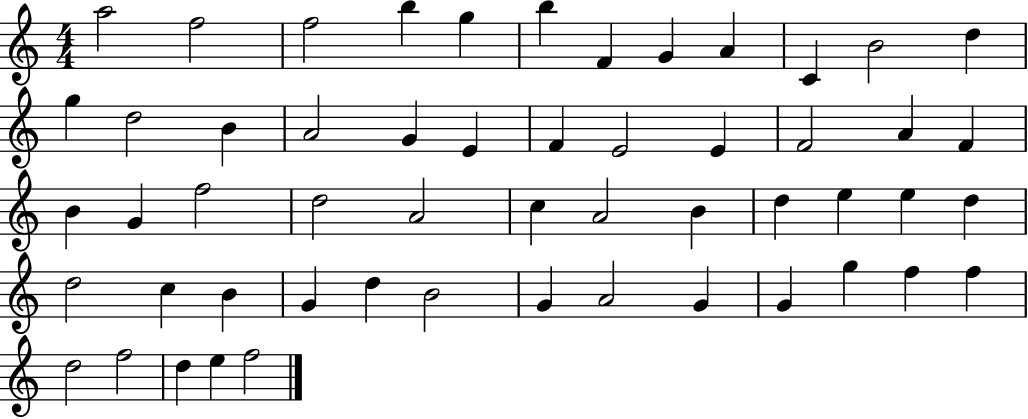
{
  \clef treble
  \numericTimeSignature
  \time 4/4
  \key c \major
  a''2 f''2 | f''2 b''4 g''4 | b''4 f'4 g'4 a'4 | c'4 b'2 d''4 | \break g''4 d''2 b'4 | a'2 g'4 e'4 | f'4 e'2 e'4 | f'2 a'4 f'4 | \break b'4 g'4 f''2 | d''2 a'2 | c''4 a'2 b'4 | d''4 e''4 e''4 d''4 | \break d''2 c''4 b'4 | g'4 d''4 b'2 | g'4 a'2 g'4 | g'4 g''4 f''4 f''4 | \break d''2 f''2 | d''4 e''4 f''2 | \bar "|."
}